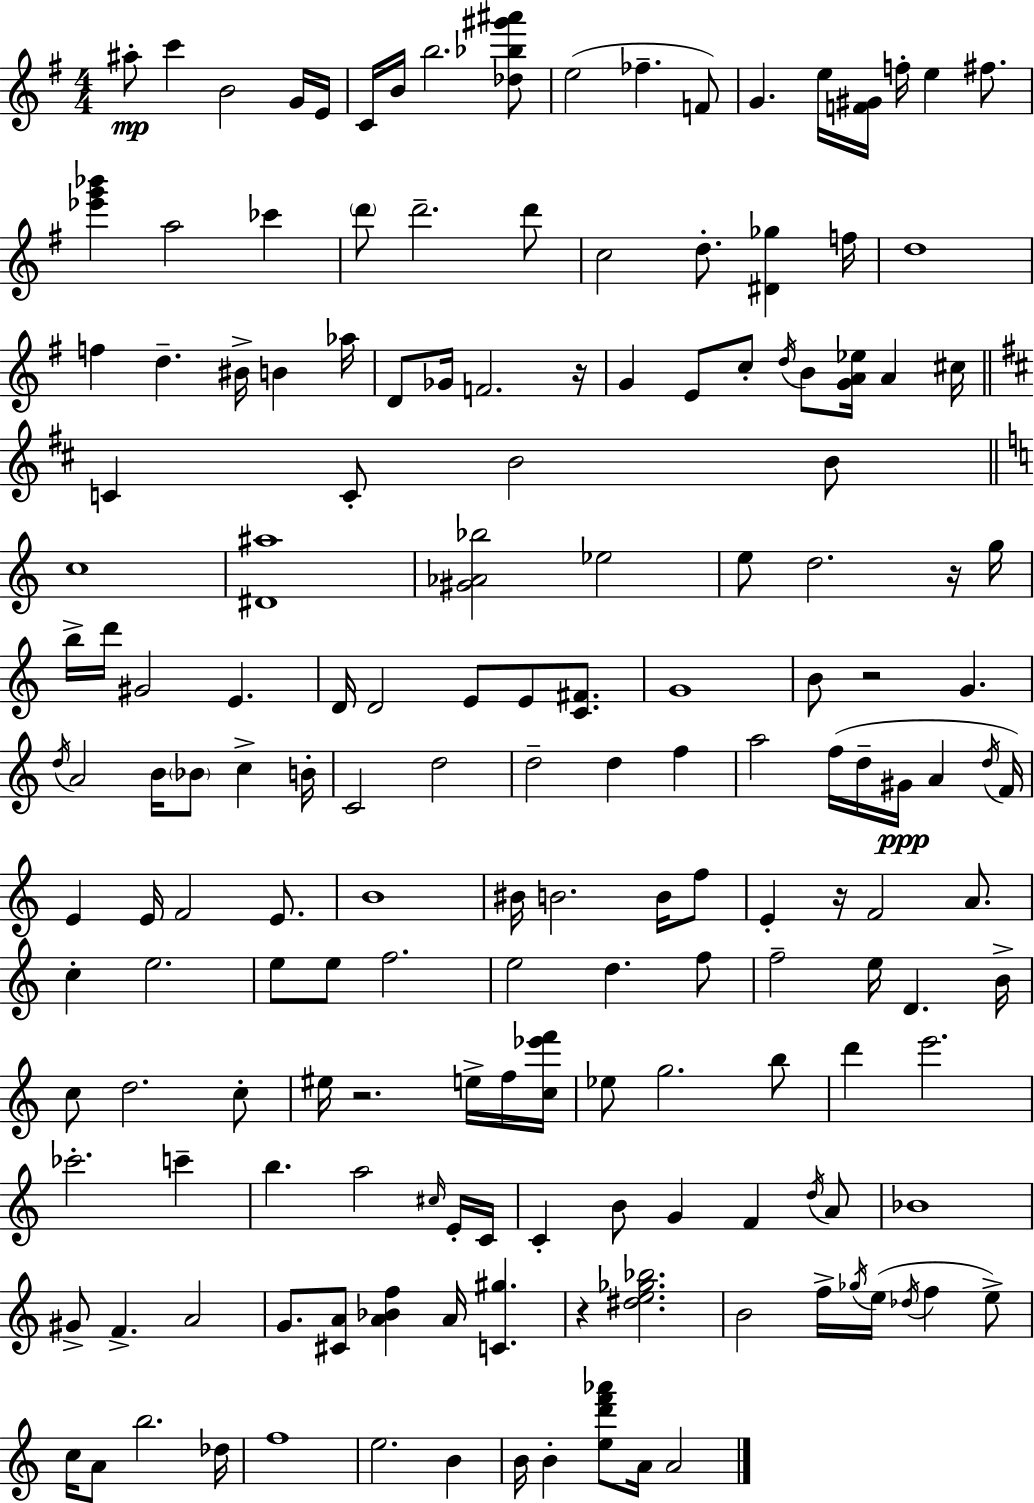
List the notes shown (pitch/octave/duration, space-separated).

A#5/e C6/q B4/h G4/s E4/s C4/s B4/s B5/h. [Db5,Bb5,G#6,A#6]/e E5/h Fb5/q. F4/e G4/q. E5/s [F4,G#4]/s F5/s E5/q F#5/e. [Eb6,G6,Bb6]/q A5/h Cb6/q D6/e D6/h. D6/e C5/h D5/e. [D#4,Gb5]/q F5/s D5/w F5/q D5/q. B#4/s B4/q Ab5/s D4/e Gb4/s F4/h. R/s G4/q E4/e C5/e {D5/s} B4/e [G4,A4,Eb5]/s A4/q C#5/s C4/q C4/e B4/h B4/e C5/w [D#4,A#5]/w [G#4,Ab4,Bb5]/h Eb5/h E5/e D5/h. R/s G5/s B5/s D6/s G#4/h E4/q. D4/s D4/h E4/e E4/e [C4,F#4]/e. G4/w B4/e R/h G4/q. {D5/s} A4/h B4/s Bb4/e C5/q B4/s C4/h D5/h D5/h D5/q F5/q A5/h F5/s D5/s G#4/s A4/q {D5/s} F4/s E4/q E4/s F4/h E4/e. B4/w B#4/s B4/h. B4/s F5/e E4/q R/s F4/h A4/e. C5/q E5/h. E5/e E5/e F5/h. E5/h D5/q. F5/e F5/h E5/s D4/q. B4/s C5/e D5/h. C5/e E#5/s R/h. E5/s F5/s [C5,Eb6,F6]/s Eb5/e G5/h. B5/e D6/q E6/h. Cb6/h. C6/q B5/q. A5/h {C#5/s} E4/s C4/s C4/q B4/e G4/q F4/q {D5/s} A4/e Bb4/w G#4/e F4/q. A4/h G4/e. [C#4,A4]/e [A4,Bb4,F5]/q A4/s [C4,G#5]/q. R/q [D#5,E5,Gb5,Bb5]/h. B4/h F5/s {Gb5/s} E5/s {Db5/s} F5/q E5/e C5/s A4/e B5/h. Db5/s F5/w E5/h. B4/q B4/s B4/q [E5,D6,F6,Ab6]/e A4/s A4/h